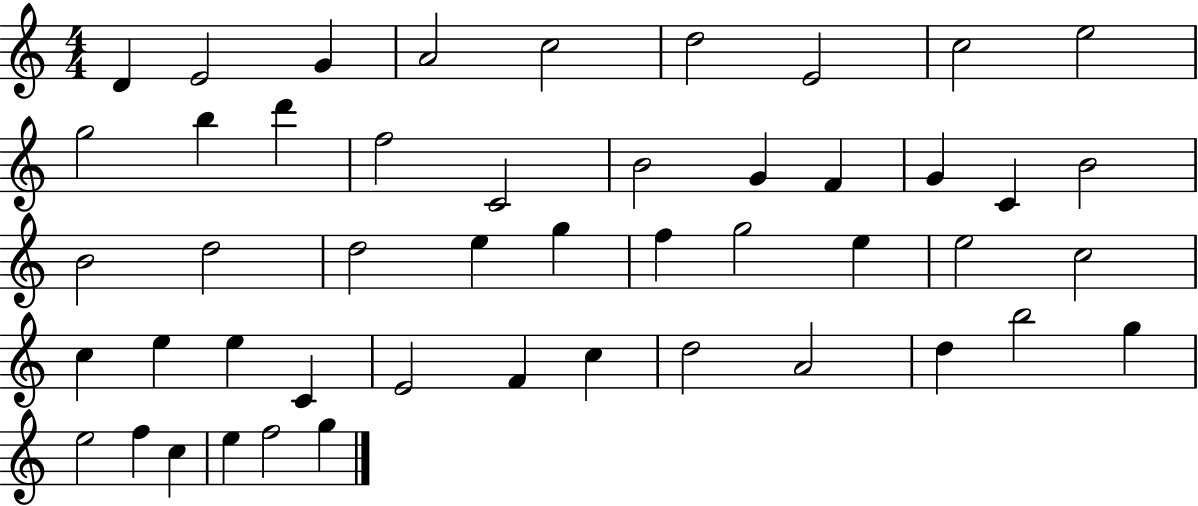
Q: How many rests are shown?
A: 0